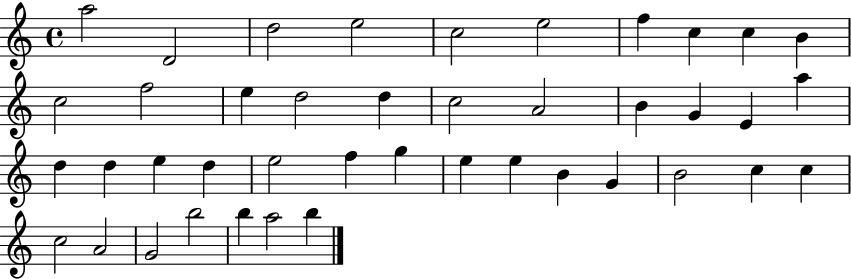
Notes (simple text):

A5/h D4/h D5/h E5/h C5/h E5/h F5/q C5/q C5/q B4/q C5/h F5/h E5/q D5/h D5/q C5/h A4/h B4/q G4/q E4/q A5/q D5/q D5/q E5/q D5/q E5/h F5/q G5/q E5/q E5/q B4/q G4/q B4/h C5/q C5/q C5/h A4/h G4/h B5/h B5/q A5/h B5/q